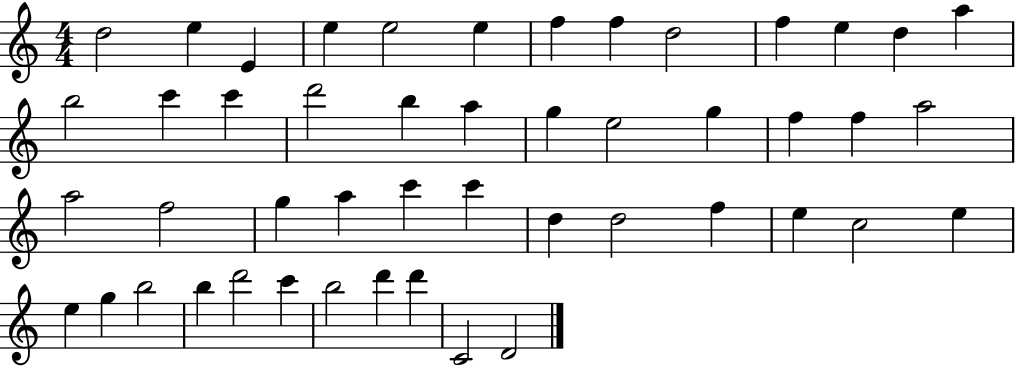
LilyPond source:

{
  \clef treble
  \numericTimeSignature
  \time 4/4
  \key c \major
  d''2 e''4 e'4 | e''4 e''2 e''4 | f''4 f''4 d''2 | f''4 e''4 d''4 a''4 | \break b''2 c'''4 c'''4 | d'''2 b''4 a''4 | g''4 e''2 g''4 | f''4 f''4 a''2 | \break a''2 f''2 | g''4 a''4 c'''4 c'''4 | d''4 d''2 f''4 | e''4 c''2 e''4 | \break e''4 g''4 b''2 | b''4 d'''2 c'''4 | b''2 d'''4 d'''4 | c'2 d'2 | \break \bar "|."
}